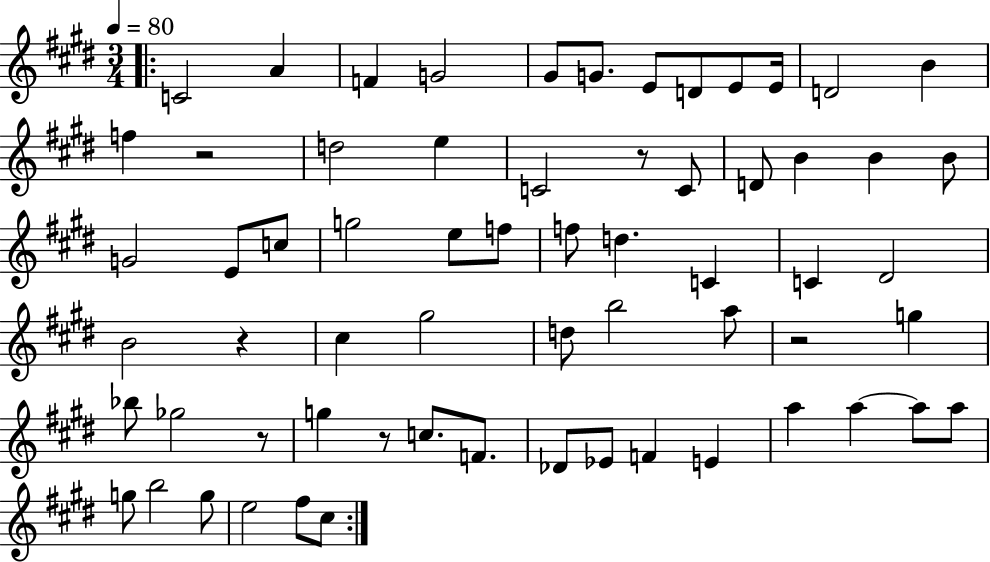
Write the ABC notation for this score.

X:1
T:
M:3/4
L:1/8
Q:1/4=80
K:E
|: =C4 A2 | =F2 =G4 | G =G3/2 E =D E E/2 | =D4 B2 |
=f2 z4 | =d4 e2 | =C4 z =C | =D B2 B2 B |
=G4 E =c | =g4 e =f | =f =d3 =C2 | =C2 D4 |
B4 z2 | c2 g4 | =d b4 a | z4 =g2 |
_b _g4 z | =g2 z =c3/2 =F3/2 | _D _E =F2 =E2 | a2 a2- a a |
=g b4 =g | e4 f c :|